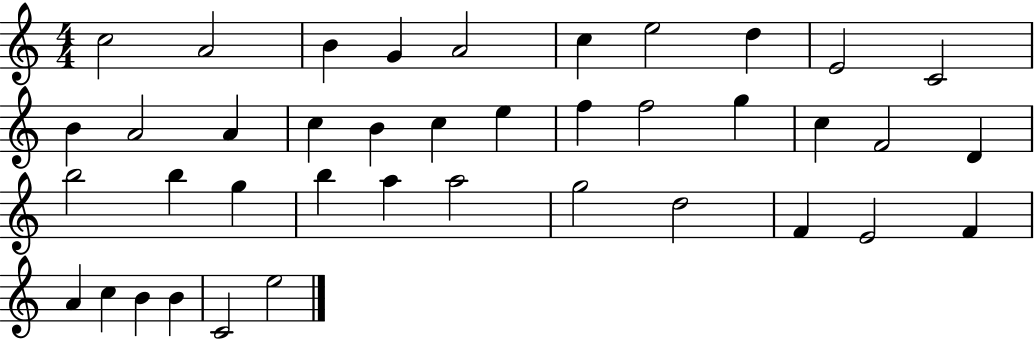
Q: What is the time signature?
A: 4/4